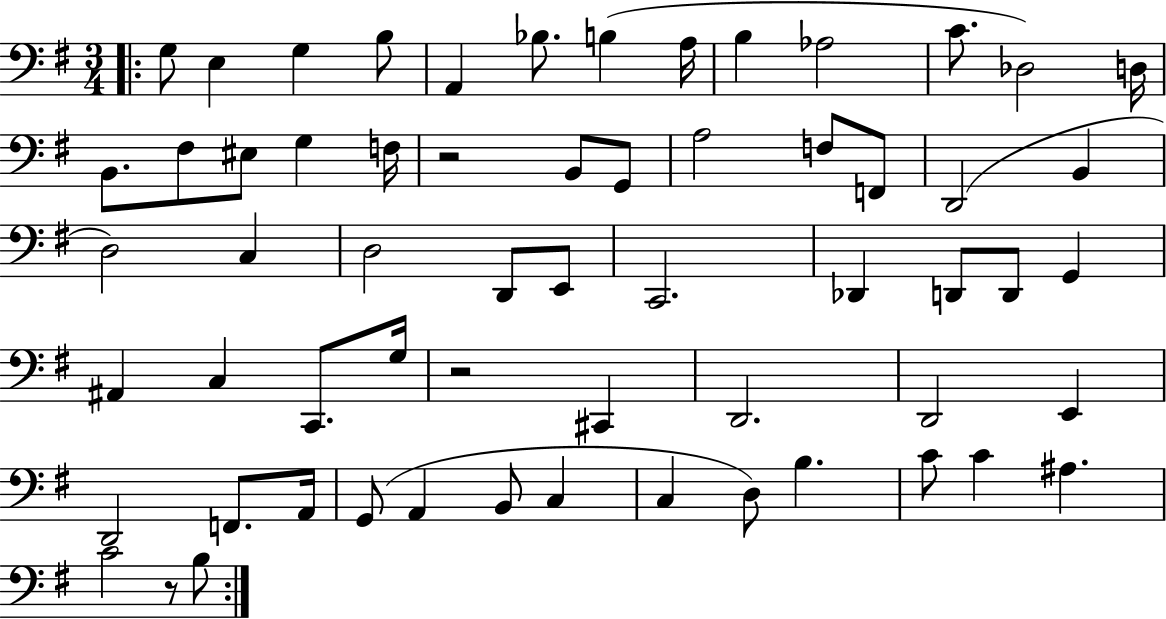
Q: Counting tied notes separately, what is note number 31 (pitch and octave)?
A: C2